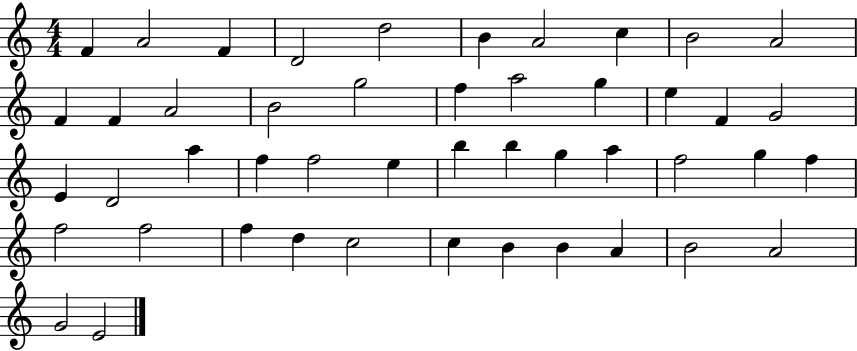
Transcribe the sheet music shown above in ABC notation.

X:1
T:
M:4/4
L:1/8
K:C
F2 A4 F2 | D4 d4 | B2 A4 c2 | B4 A4 |
F2 F2 A4 | B4 g4 | f2 a4 g2 | e2 F2 G4 |
E2 D4 a2 | f2 f4 e2 | b2 b2 g2 a2 | f4 g2 f2 |
f4 f4 | f2 d2 c4 | c2 B2 B2 A2 | B4 A4 |
G4 E4 |]